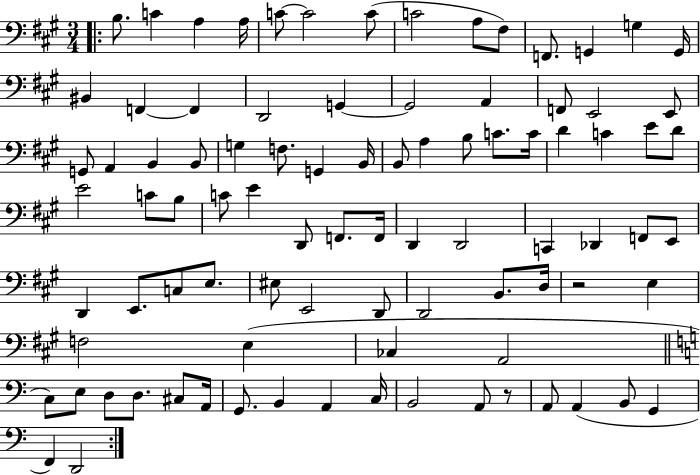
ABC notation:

X:1
T:
M:3/4
L:1/8
K:A clef=bass
|: B,3/2 =C2 A,2 A,/2 | =C- =C4 (=C | =C4 A, F,) | =F,,3/2 =G,,2 =G,2 =G,,/2 |
^B,,2 =F,,2- =F,,2 | D,,4 =G,,2- | =G,,4 A,,2 | =F,, E,,4 E,, |
=G,, A,,2 B,,2 B,, | =G,2 =F,3/2 =G,,2 B,,/2 | B,, A,2 B, =C3/2 =C/2 | D2 =C2 E D |
E4 =C B, | =C E2 D,, =F,,3/2 =F,,/2 | D,,2 D,,4 | =C,,2 _D,,2 =F,, E,, |
D,,2 E,,3/2 =C, E,3/2 | ^E, =E,,4 D,, | D,,4 B,,3/2 D,/2 | z4 E,2 |
=F,4 (E,2 | _C,2 A,,4 ||
K:C clef=bass
C,) E, D, D,3/2 ^C, A,,/2 | G,,3/2 B,,2 A,,2 C,/2 | B,,4 A,, z | A,, (A,,2 B,, G,,2 |
F,,2) D,,4 :|